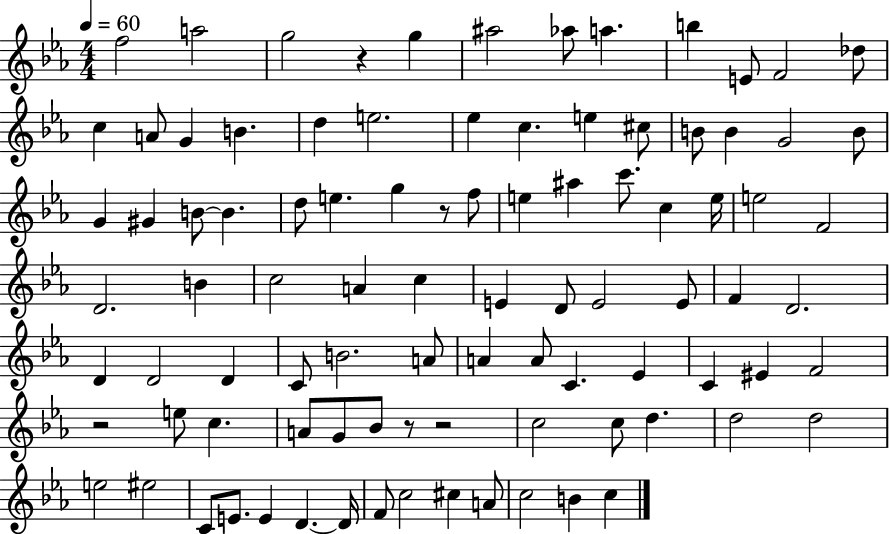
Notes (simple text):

F5/h A5/h G5/h R/q G5/q A#5/h Ab5/e A5/q. B5/q E4/e F4/h Db5/e C5/q A4/e G4/q B4/q. D5/q E5/h. Eb5/q C5/q. E5/q C#5/e B4/e B4/q G4/h B4/e G4/q G#4/q B4/e B4/q. D5/e E5/q. G5/q R/e F5/e E5/q A#5/q C6/e. C5/q E5/s E5/h F4/h D4/h. B4/q C5/h A4/q C5/q E4/q D4/e E4/h E4/e F4/q D4/h. D4/q D4/h D4/q C4/e B4/h. A4/e A4/q A4/e C4/q. Eb4/q C4/q E#4/q F4/h R/h E5/e C5/q. A4/e G4/e Bb4/e R/e R/h C5/h C5/e D5/q. D5/h D5/h E5/h E#5/h C4/e E4/e. E4/q D4/q. D4/s F4/e C5/h C#5/q A4/e C5/h B4/q C5/q